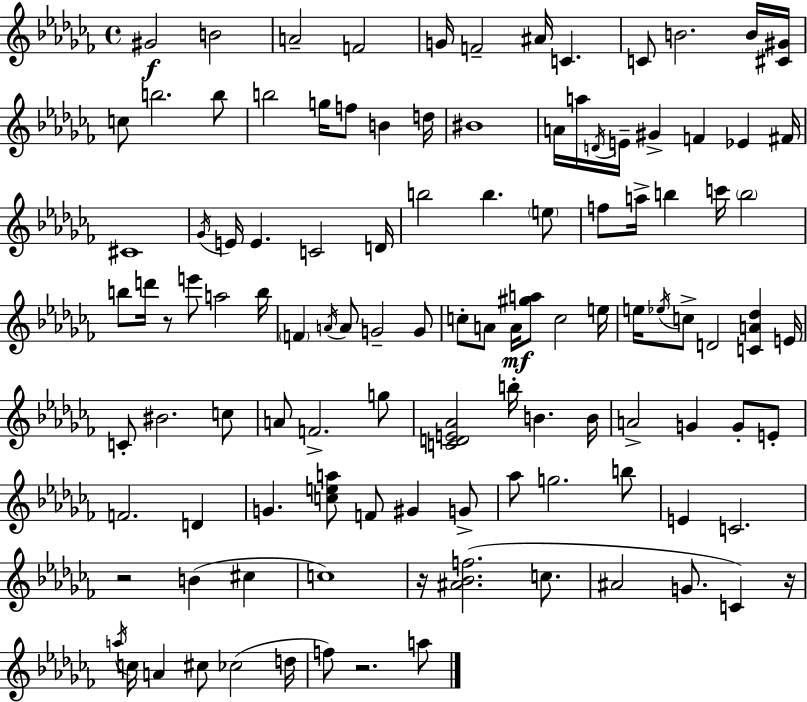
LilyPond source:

{
  \clef treble
  \time 4/4
  \defaultTimeSignature
  \key aes \minor
  gis'2\f b'2 | a'2-- f'2 | g'16 f'2-- ais'16 c'4. | c'8 b'2. b'16 <cis' gis'>16 | \break c''8 b''2. b''8 | b''2 g''16 f''8 b'4 d''16 | bis'1 | a'16 a''16 \acciaccatura { d'16 } e'16-- gis'4-> f'4 ees'4 fis'16 | \break cis'1 | \acciaccatura { ges'16 } e'16 e'4. c'2 d'16 | b''2 b''4. \parenthesize e''8 | f''8 a''16-> b''4 c'''16 \parenthesize b''2 | \break b''8 d'''16 r8 e'''8 a''2 b''16 | \parenthesize f'4 \acciaccatura { a'16 } a'8 g'2-- g'8 | c''8-. a'8 a'16\mf <gis'' a''>8 c''2 e''16 | e''16 \acciaccatura { ees''16 } c''8-> d'2 <c' a' des''>4 e'16 | \break c'8-. bis'2. c''8 | a'8 f'2.-> g''8 | <c' d' e' aes'>2 b''16-. b'4. b'16 | a'2-> g'4 g'8-. e'8-. | \break f'2. d'4 | g'4. <c'' e'' a''>8 f'8 gis'4 g'8-> | aes''8 g''2. b''8 | e'4 c'2. | \break r2 b'4( cis''4 | c''1) | r16 <ais' bes' f''>2.( c''8. | ais'2 g'8. c'4) r16 | \break \acciaccatura { a''16 } c''16 a'4 cis''8 ces''2( d''16 | f''8) r2. a''8 | \bar "|."
}